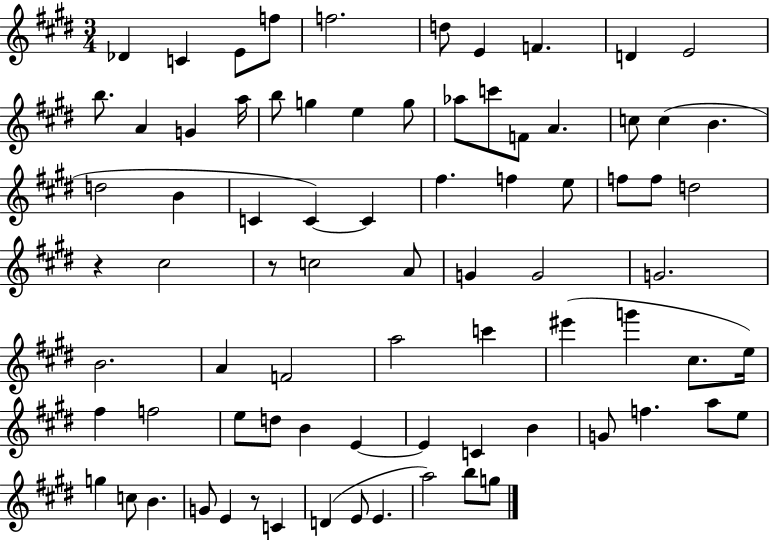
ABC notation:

X:1
T:
M:3/4
L:1/8
K:E
_D2 =C2 E =f | =f6 | =d E2 =F3 | =D2 E4 |
b3/2 A2 =G2 a/2 | b =g2 e2 =g | _a =c' =F =A3 | =c (=c2 B3 |
=d4 B2 | =C2 =C2-) =C2 | f3 =f2 e | =f =f =d4 |
z2 c4 | z =c4 A | =G2 =G4 | =G6 |
B6 | A2 =F4 | a4 =c'2 | (^e'2 =g'2 c3/2 =e/2) |
f2 =f4 | e =d B2 E2- | E2 =C2 B2 | =G =f3 a e |
=g2 =c B3 | =G E2 z =C2 | (=D2 E E3 | a4) b =g |]